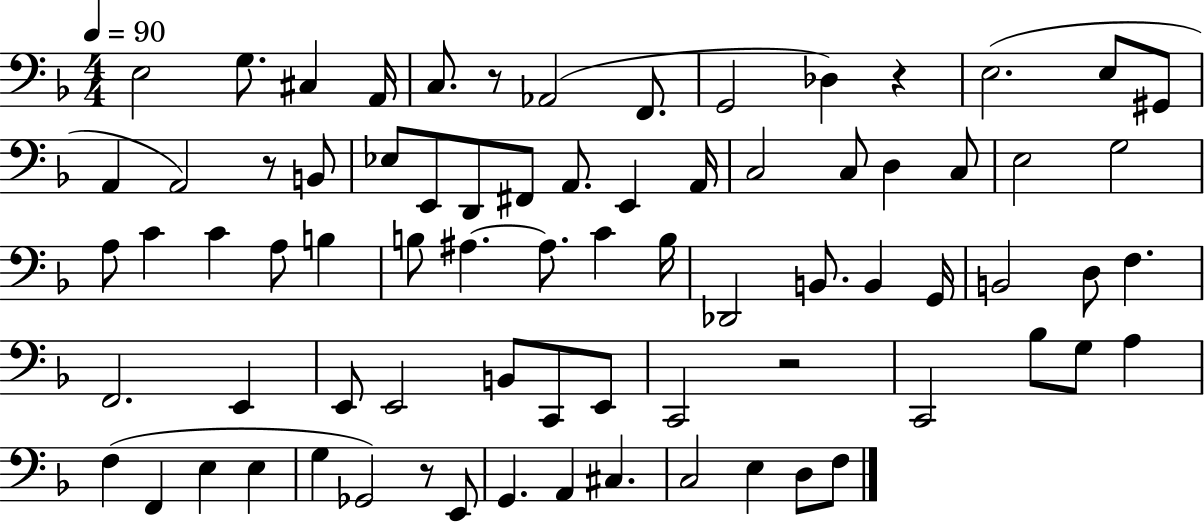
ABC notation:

X:1
T:
M:4/4
L:1/8
Q:1/4=90
K:F clef=bass
E,4 G,3/2 ^C,2 A,,/2 | C,3/2 z (_A,,4 F,,3/2 | G,,4 _D,2) z2 | (E,6 E, ^G,, |
A,,2 A,,4) z =B,, | _E, =E,, D,, ^F,, A,,3/2 =E,,2 A,,/2 | C,4 C, D,2 C, | E,4 G,4 |
A, C2 C2 A, =B,2 | =B, ^A,3- ^A,3/2 C2 =B,/2 | _D,,4 =B,,3/2 =B,,2 G,,/2 | =B,,4 D, F,3 |
F,,6 E,,2 | E,, E,,4 =B,, C,, E,, | C,,4 z4 | C,,4 B, G, A,2 |
(F,2 F,,2 E,2 E,2 | G,2 _G,,4) z E,, | G,,3 A,,2 ^C,3 | C,4 E,2 D, F, |]